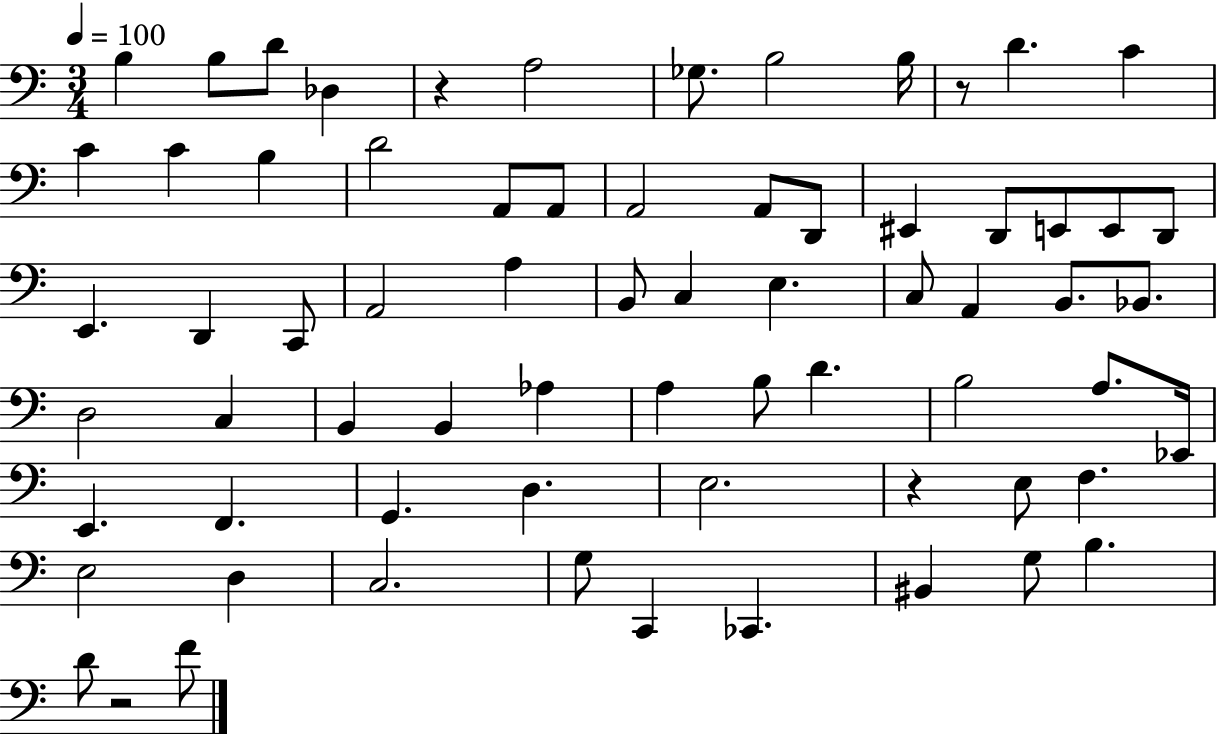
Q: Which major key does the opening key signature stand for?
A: C major